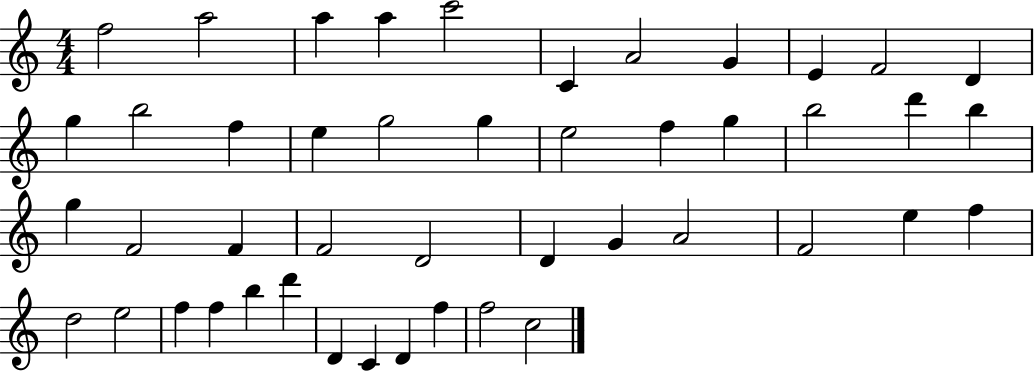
F5/h A5/h A5/q A5/q C6/h C4/q A4/h G4/q E4/q F4/h D4/q G5/q B5/h F5/q E5/q G5/h G5/q E5/h F5/q G5/q B5/h D6/q B5/q G5/q F4/h F4/q F4/h D4/h D4/q G4/q A4/h F4/h E5/q F5/q D5/h E5/h F5/q F5/q B5/q D6/q D4/q C4/q D4/q F5/q F5/h C5/h